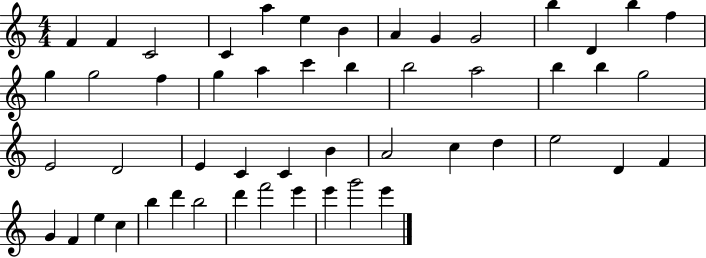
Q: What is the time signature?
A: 4/4